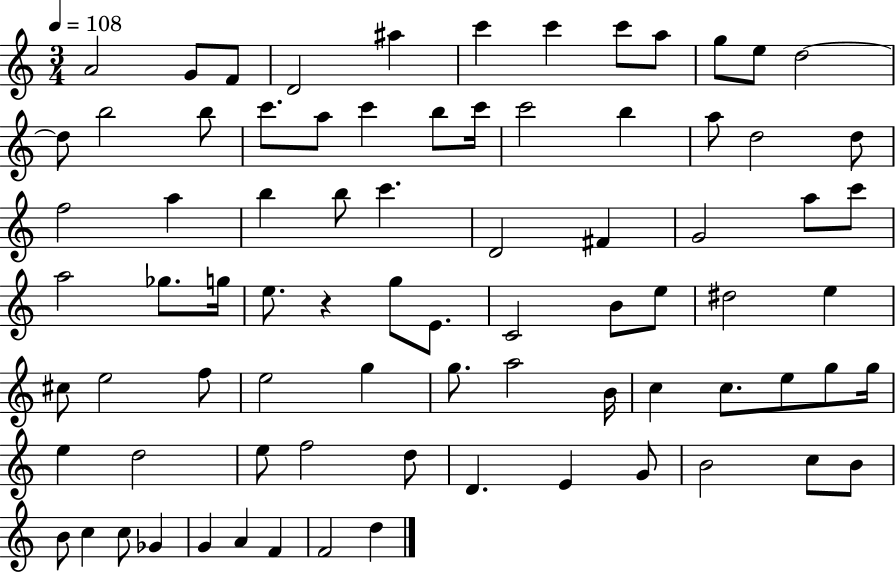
{
  \clef treble
  \numericTimeSignature
  \time 3/4
  \key c \major
  \tempo 4 = 108
  a'2 g'8 f'8 | d'2 ais''4 | c'''4 c'''4 c'''8 a''8 | g''8 e''8 d''2~ | \break d''8 b''2 b''8 | c'''8. a''8 c'''4 b''8 c'''16 | c'''2 b''4 | a''8 d''2 d''8 | \break f''2 a''4 | b''4 b''8 c'''4. | d'2 fis'4 | g'2 a''8 c'''8 | \break a''2 ges''8. g''16 | e''8. r4 g''8 e'8. | c'2 b'8 e''8 | dis''2 e''4 | \break cis''8 e''2 f''8 | e''2 g''4 | g''8. a''2 b'16 | c''4 c''8. e''8 g''8 g''16 | \break e''4 d''2 | e''8 f''2 d''8 | d'4. e'4 g'8 | b'2 c''8 b'8 | \break b'8 c''4 c''8 ges'4 | g'4 a'4 f'4 | f'2 d''4 | \bar "|."
}